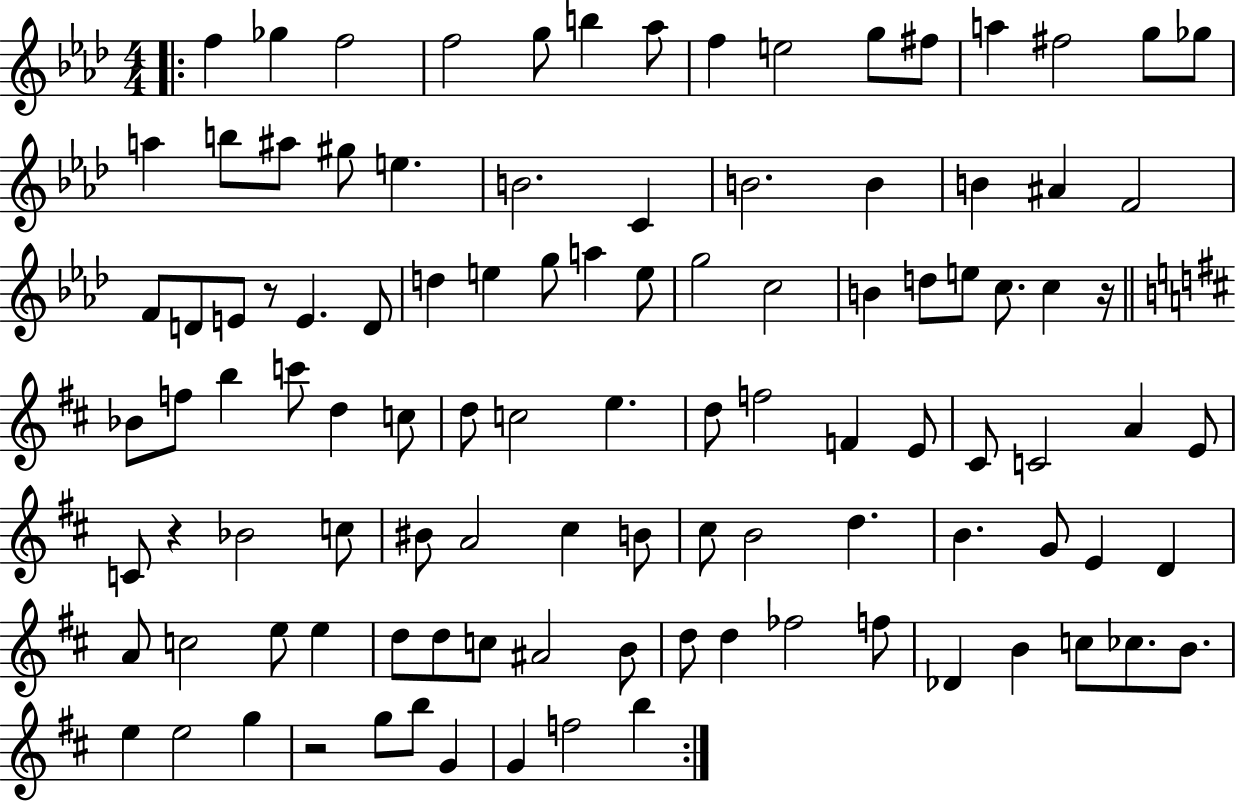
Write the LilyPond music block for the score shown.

{
  \clef treble
  \numericTimeSignature
  \time 4/4
  \key aes \major
  \repeat volta 2 { \bar ".|:" f''4 ges''4 f''2 | f''2 g''8 b''4 aes''8 | f''4 e''2 g''8 fis''8 | a''4 fis''2 g''8 ges''8 | \break a''4 b''8 ais''8 gis''8 e''4. | b'2. c'4 | b'2. b'4 | b'4 ais'4 f'2 | \break f'8 d'8 e'8 r8 e'4. d'8 | d''4 e''4 g''8 a''4 e''8 | g''2 c''2 | b'4 d''8 e''8 c''8. c''4 r16 | \break \bar "||" \break \key d \major bes'8 f''8 b''4 c'''8 d''4 c''8 | d''8 c''2 e''4. | d''8 f''2 f'4 e'8 | cis'8 c'2 a'4 e'8 | \break c'8 r4 bes'2 c''8 | bis'8 a'2 cis''4 b'8 | cis''8 b'2 d''4. | b'4. g'8 e'4 d'4 | \break a'8 c''2 e''8 e''4 | d''8 d''8 c''8 ais'2 b'8 | d''8 d''4 fes''2 f''8 | des'4 b'4 c''8 ces''8. b'8. | \break e''4 e''2 g''4 | r2 g''8 b''8 g'4 | g'4 f''2 b''4 | }
}